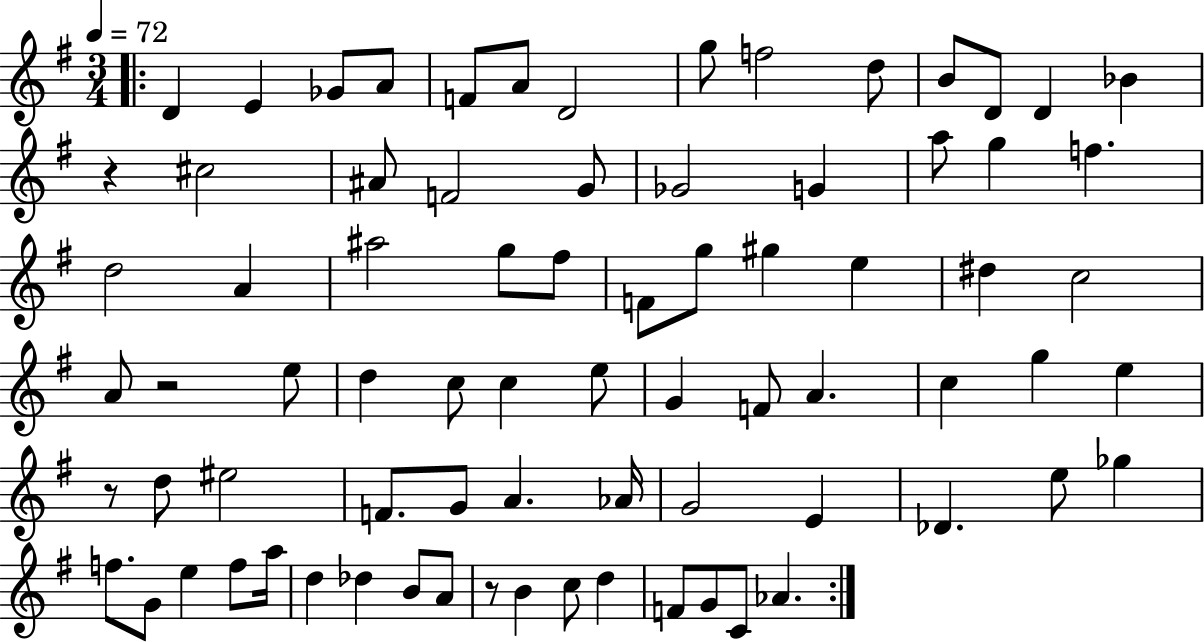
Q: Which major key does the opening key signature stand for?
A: G major